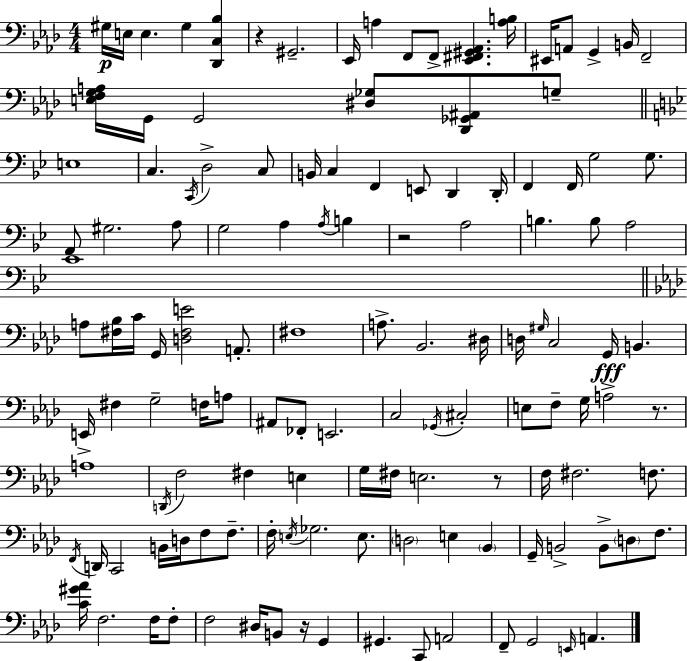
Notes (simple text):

G#3/s E3/s E3/q. G#3/q [Db2,C3,Bb3]/q R/q G#2/h. Eb2/s A3/q F2/e F2/e [Eb2,F#2,G#2,Ab2]/q. [A3,B3]/s E#2/s A2/e G2/q B2/s F2/h [E3,F3,G3,A3]/s G2/s G2/h [D#3,Gb3]/e [Db2,Gb2,A#2]/e G3/e E3/w C3/q. {C2/s} D3/h C3/e B2/s C3/q F2/q E2/e D2/q D2/s F2/q F2/s G3/h G3/e. A2/e G#3/h. A3/e G3/h A3/q {A3/s} B3/q R/h A3/h B3/q. B3/e A3/h C4/w A3/e [F#3,Bb3]/s C4/s G2/s [D3,F#3,E4]/h A2/e. F#3/w A3/e. Bb2/h. D#3/s D3/s {G#3/s} C3/h G2/s B2/q. E2/s F#3/q G3/h F3/s A3/e A#2/e Fb2/e E2/h. C3/h {Gb2/s} C#3/h E3/e F3/e G3/s A3/h R/e. A3/w {D2/s} F3/h F#3/q E3/q G3/s F#3/s E3/h. R/e F3/s F#3/h. F3/e. {F2/s} D2/s C2/h B2/s D3/s F3/e F3/e. F3/s {E3/s} Gb3/h. E3/e. D3/h E3/q Bb2/q G2/s B2/h B2/e D3/e F3/e. [C4,G#4,Ab4]/s F3/h. F3/s F3/e F3/h D#3/s B2/e R/s G2/q G#2/q. C2/e A2/h F2/e G2/h {E2/s} A2/q.